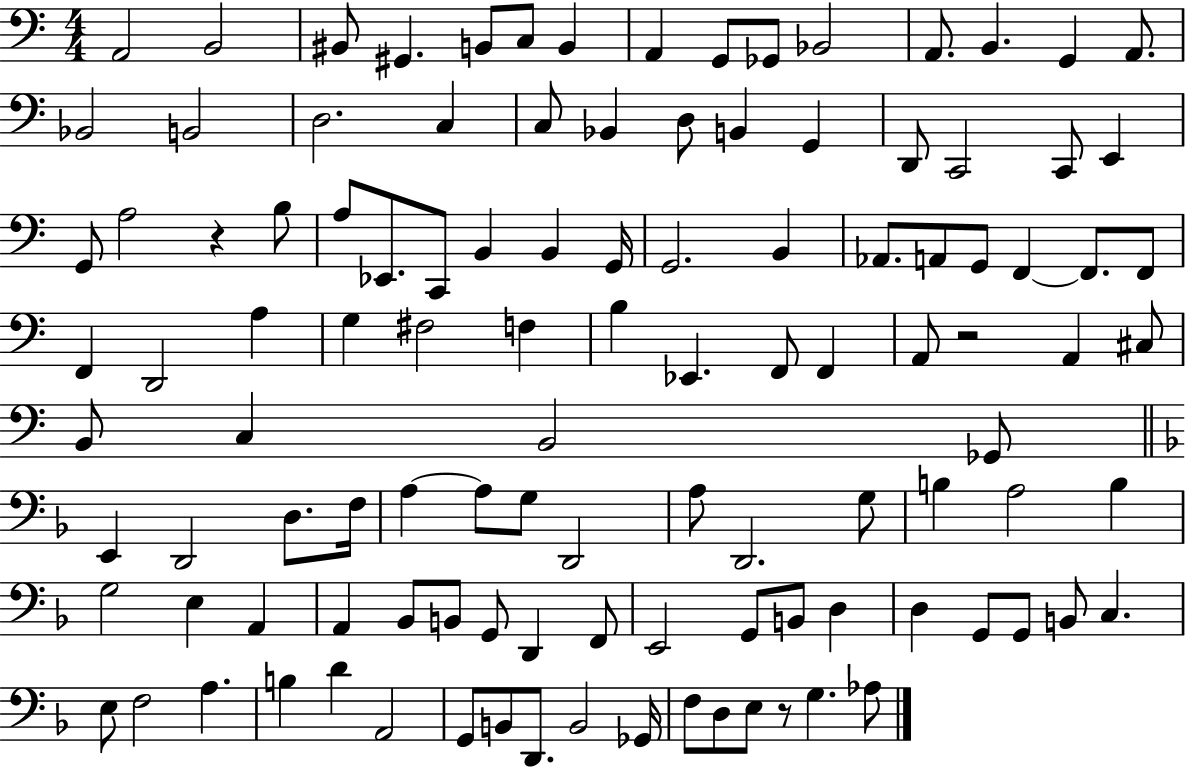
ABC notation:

X:1
T:
M:4/4
L:1/8
K:C clef=bass
A,,4 B,,4 | ^B,, ^G,,3 =B,, C, =B,,2 | A,,2 G,, _G,, _B,,4 | A,,3/2 B,,3 G,,2 A,,3/2 |
_B,,4 =B,,4 | D,6 C,2 | C, _B,,2 D, =B,,2 G,,2 | D,, C,,4 C,, E,,2 |
G,, A,4 z2 B, | A, _E,,3/2 C,, B,,2 B,,2 G,,/2 | G,,6 B,,2 | _A,,3/2 =A,, G,, F,,2- F,,3/2 F,, |
F,,2 D,,4 A,2 | G,2 ^F,4 =F,2 | B,2 _E,,3 F,, F,,2 | A,, z4 A,,2 ^C, |
B,, C,2 B,,4 _G,, ||
K:F clef=bass
E,,2 D,,4 D,3/2 F,/2 | A,2- A, G, D,,4 | A, D,,6 G, | =B,2 A,4 =B,2 |
G,4 E,2 A,,2 | A,,2 B,, =B,, G,, D,,2 F,, | E,,4 G,, =B,, D,2 | D,2 G,, G,, =B,, C,3 |
E, F,4 A,3 | =B,2 D2 A,,4 | G,, =B,, D,,3/2 =B,,4 _G,,/2 | F, D, E, z G,3 _A, |]